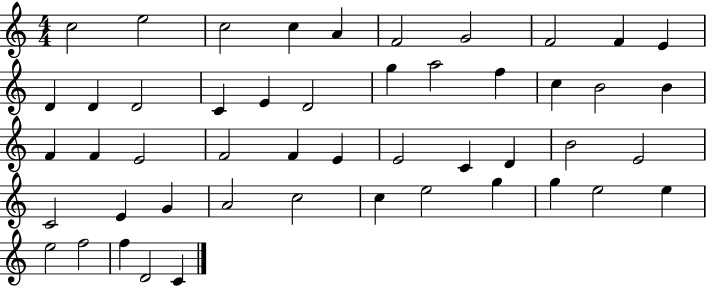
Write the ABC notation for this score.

X:1
T:
M:4/4
L:1/8
K:C
c4 e4 | c4 c2 A2 | F4 G4 | F4 F2 E2 |
D2 D2 D4 | C2 E2 D4 | g2 a4 f2 | c2 B4 B2 |
F2 F2 E4 | F4 F2 E2 | E4 C2 D2 | B4 E4 |
C4 E2 G2 | A4 c4 | c2 e4 g2 | g2 e4 e2 |
e4 f4 | f2 D4 C2 |]